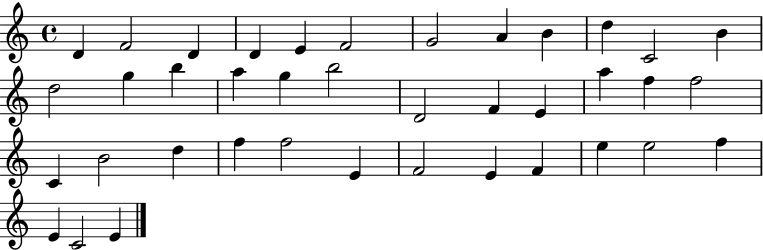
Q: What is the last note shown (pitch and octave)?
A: E4